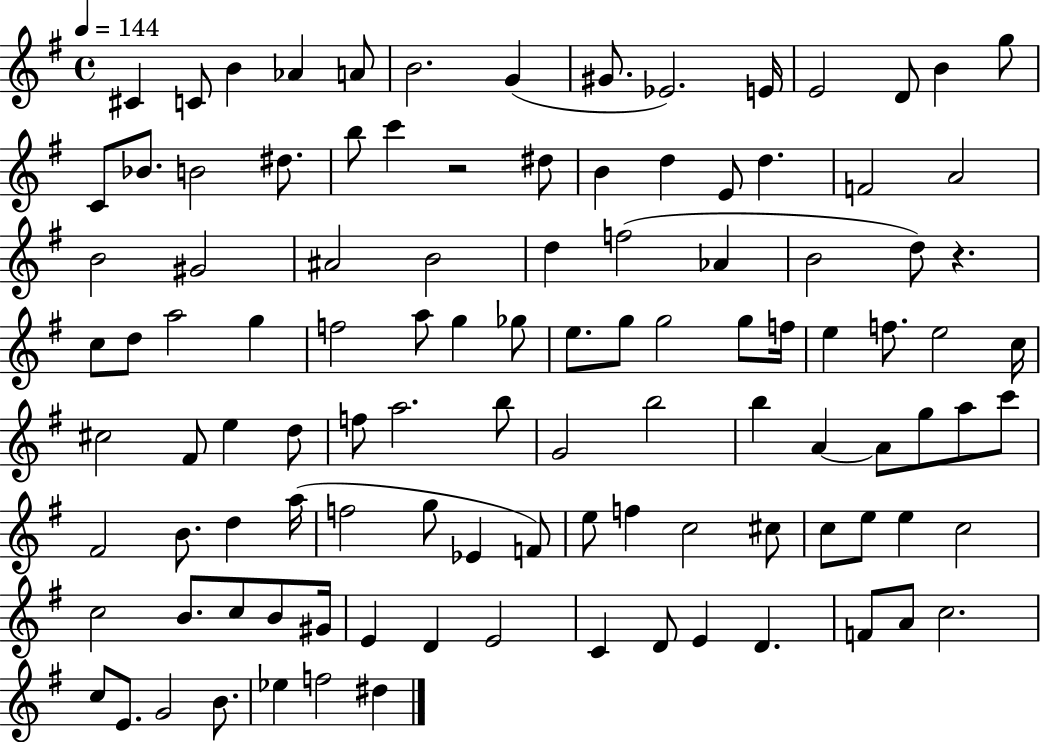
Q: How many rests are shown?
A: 2